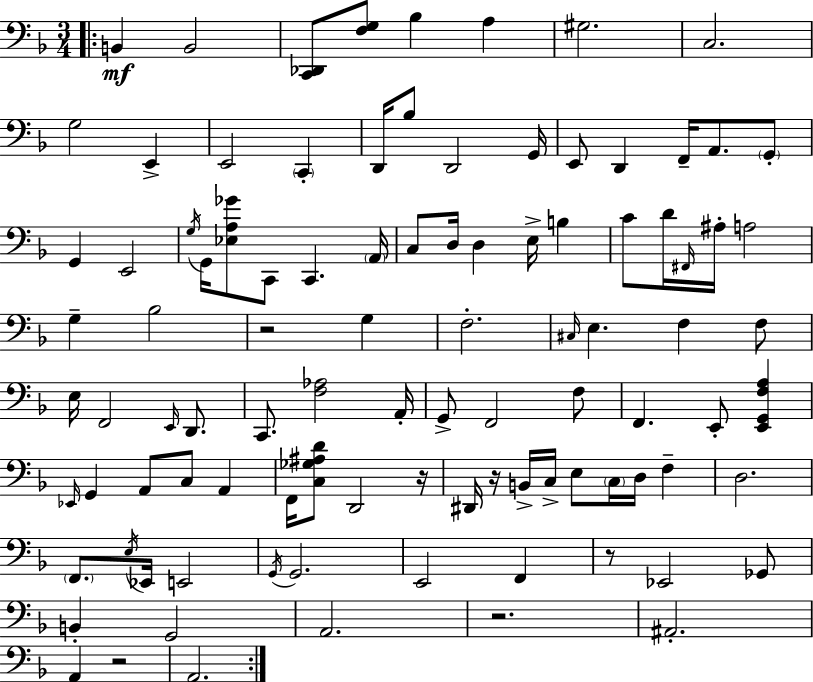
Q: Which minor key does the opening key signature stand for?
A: D minor